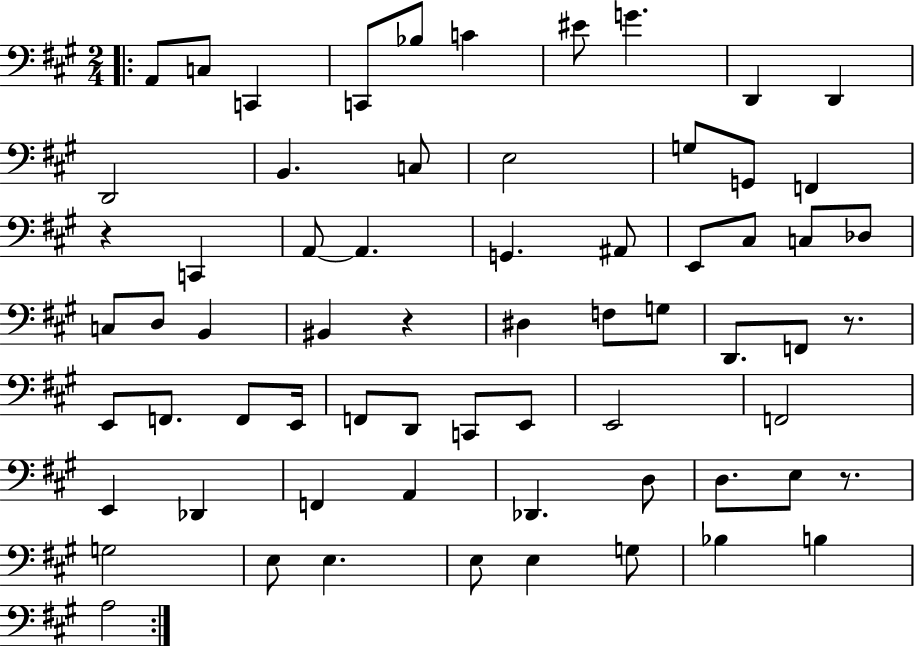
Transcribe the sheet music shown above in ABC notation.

X:1
T:
M:2/4
L:1/8
K:A clef=bass
|: A,, =C, =C,,2 | =C,, _B, =C2 | ^E =G3 | D,,2 D,,2 |
D,,4 | B,,3 =C, | E,4 | =G, =G,, =F,,2 |
z2 =C,,2 | A,,- A,,3 | =G,,3 ^A,, | E,, C, =C, _D, |
=C, D, B,,2 | ^B,,2 z2 | ^D,2 =F, =G, | D,,3/2 =F,, z3/2 |
E,, =F,,3/2 =F,, E,,/2 | =F,, D,, =C,, E,, | E,,4 | =F,,4 |
E,,2 _D,,2 | =F,,2 A,,2 | _D,,3 =D, | D,3/2 E, z3/2 |
=G,4 | E, E,3 | E, E,2 =G, | _B,2 =B,2 |
A,4 :|